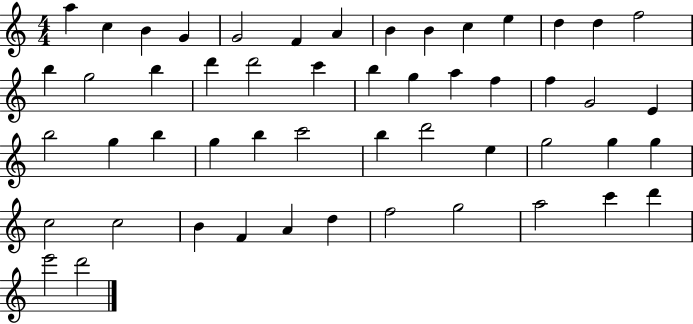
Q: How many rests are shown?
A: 0